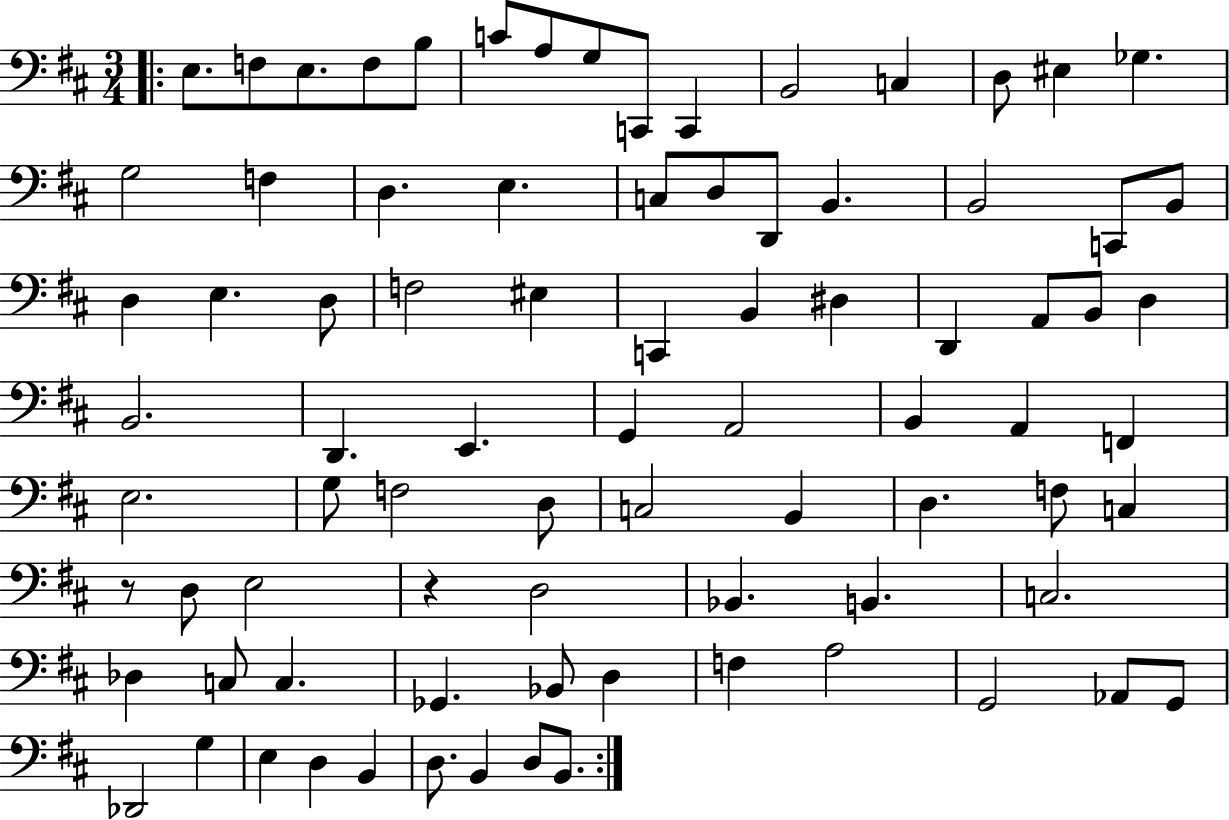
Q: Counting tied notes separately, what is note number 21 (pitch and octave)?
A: D3